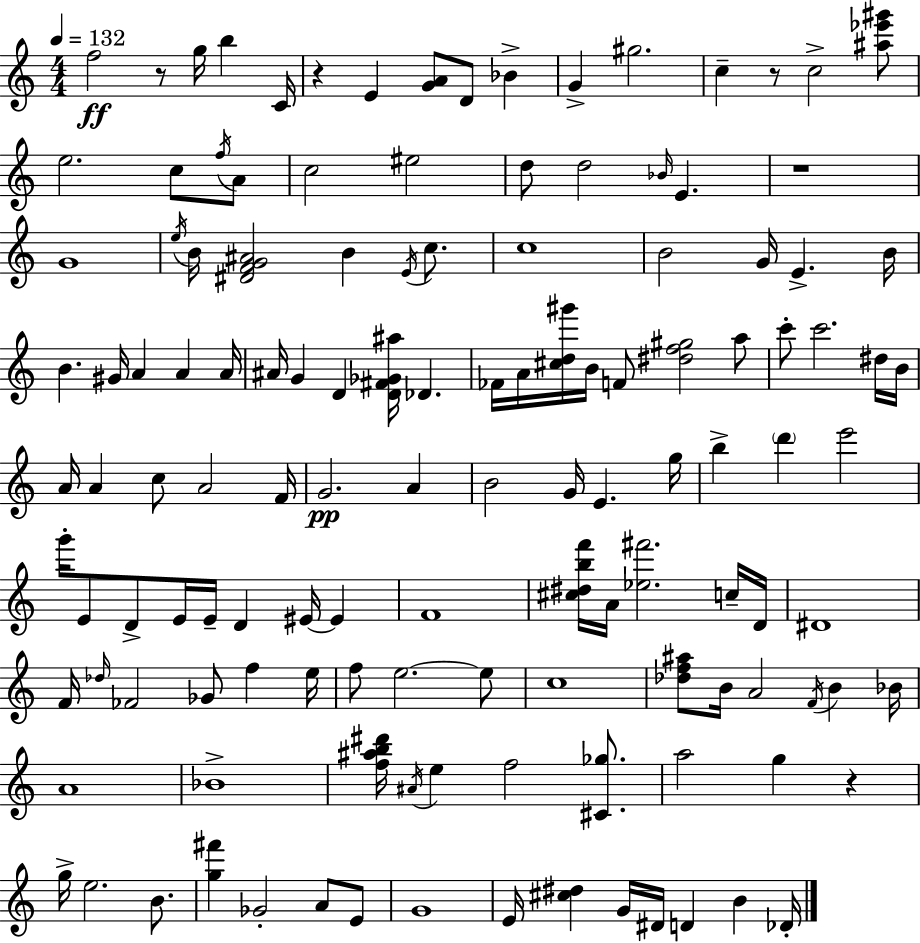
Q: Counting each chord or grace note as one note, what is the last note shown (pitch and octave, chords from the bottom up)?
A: Db4